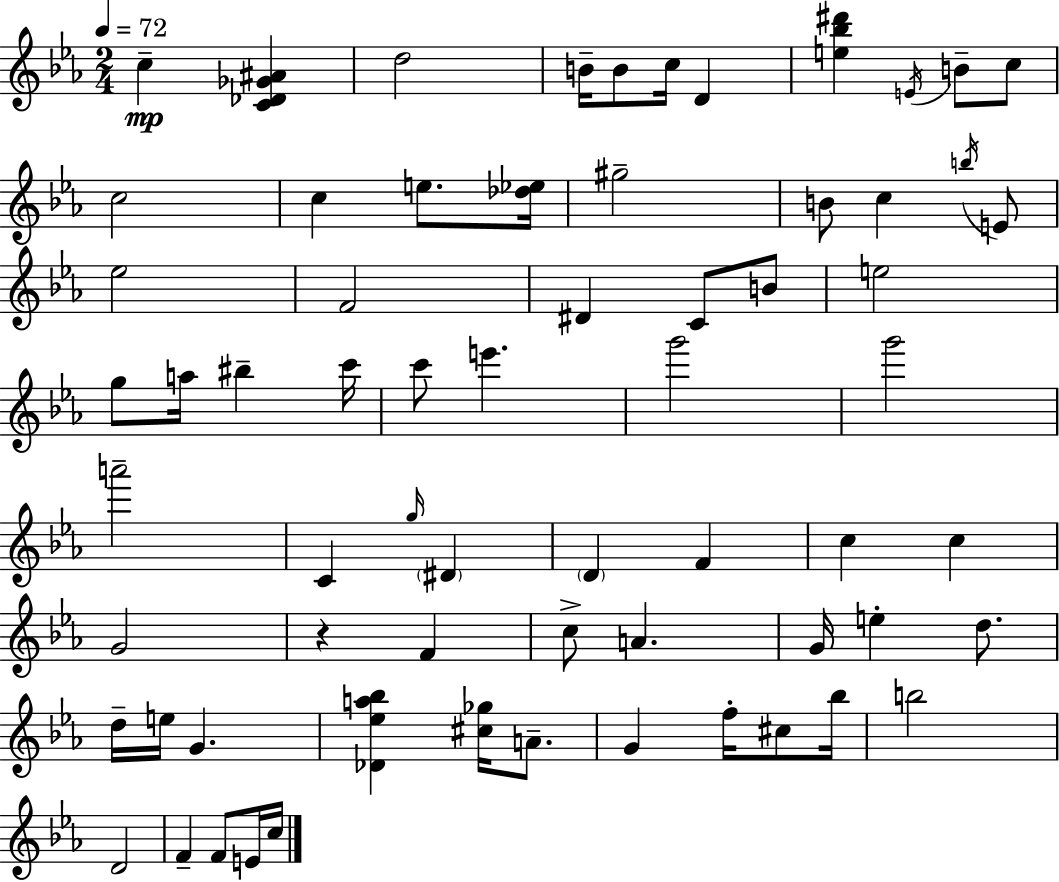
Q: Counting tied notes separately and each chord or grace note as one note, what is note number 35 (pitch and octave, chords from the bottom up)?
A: A6